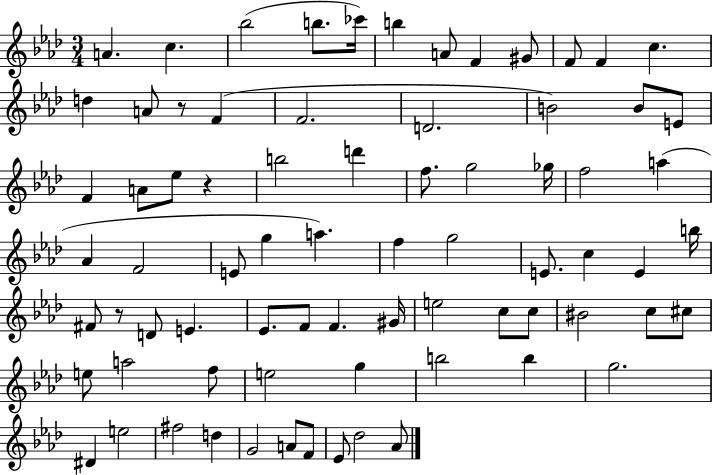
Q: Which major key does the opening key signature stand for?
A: Ab major